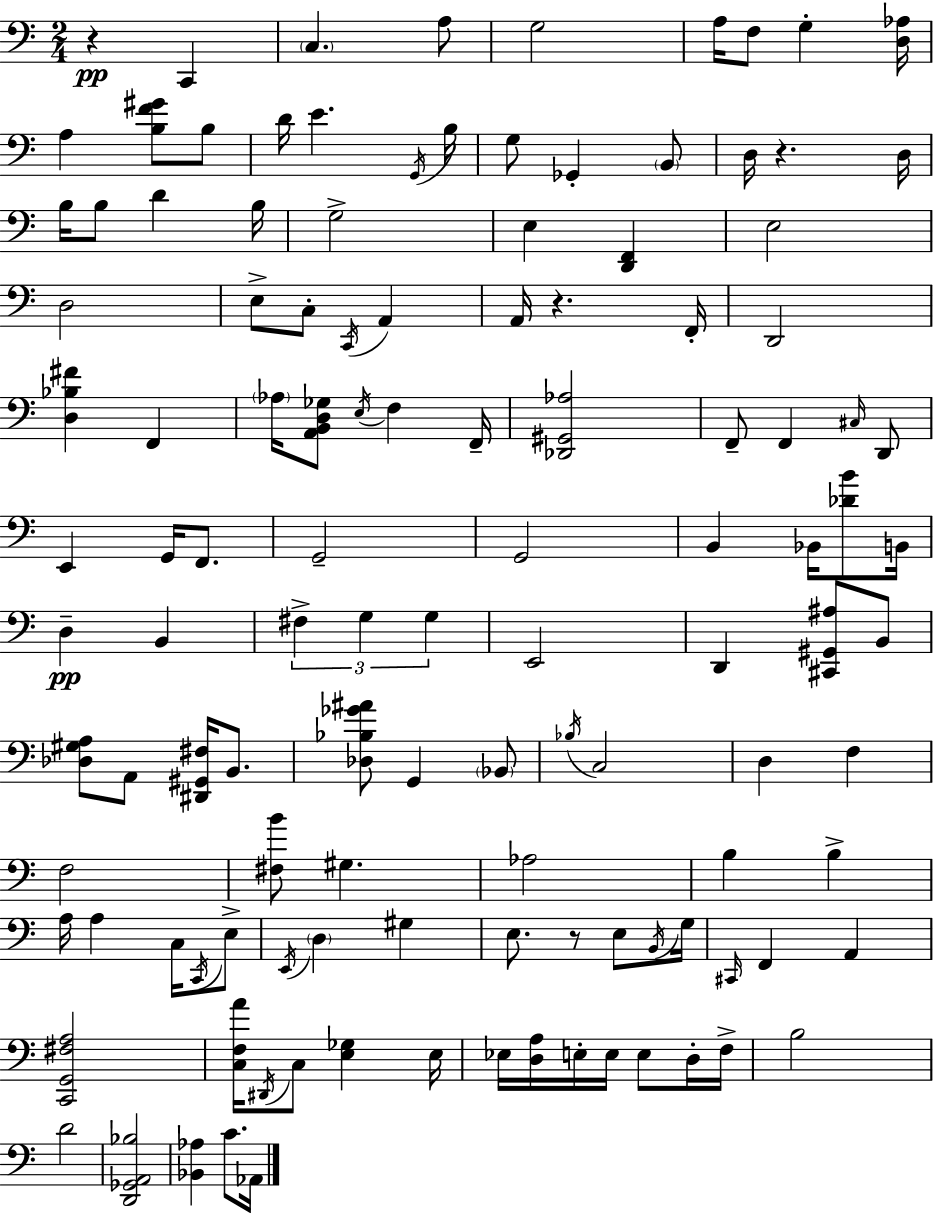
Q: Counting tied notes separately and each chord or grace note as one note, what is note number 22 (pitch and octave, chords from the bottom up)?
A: B3